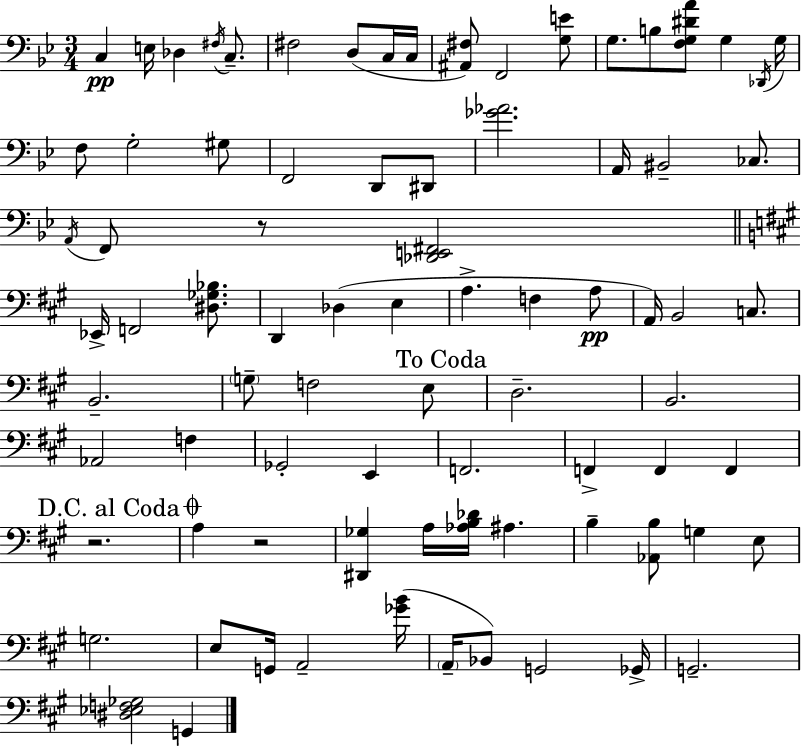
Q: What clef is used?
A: bass